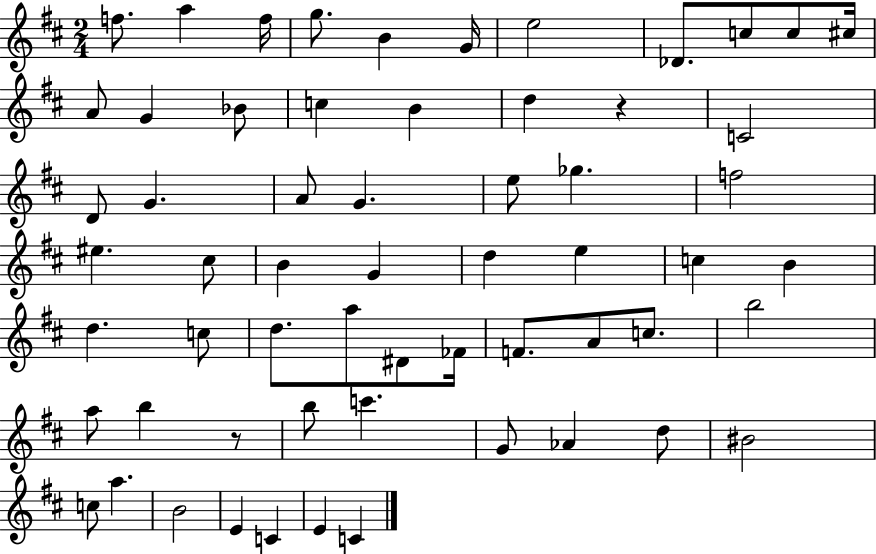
F5/e. A5/q F5/s G5/e. B4/q G4/s E5/h Db4/e. C5/e C5/e C#5/s A4/e G4/q Bb4/e C5/q B4/q D5/q R/q C4/h D4/e G4/q. A4/e G4/q. E5/e Gb5/q. F5/h E#5/q. C#5/e B4/q G4/q D5/q E5/q C5/q B4/q D5/q. C5/e D5/e. A5/e D#4/e Fb4/s F4/e. A4/e C5/e. B5/h A5/e B5/q R/e B5/e C6/q. G4/e Ab4/q D5/e B#4/h C5/e A5/q. B4/h E4/q C4/q E4/q C4/q